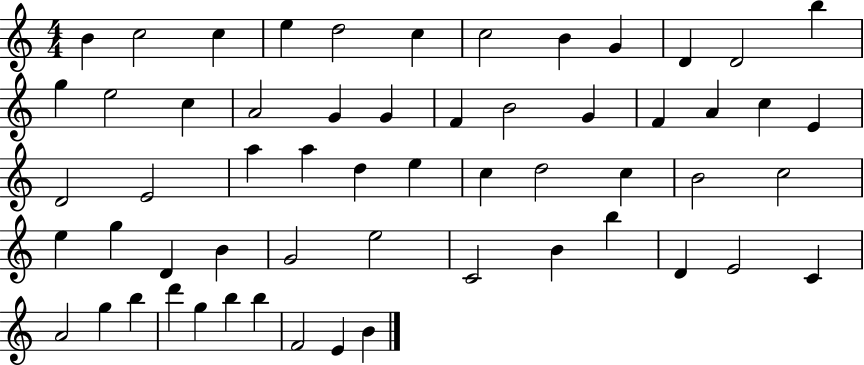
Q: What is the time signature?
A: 4/4